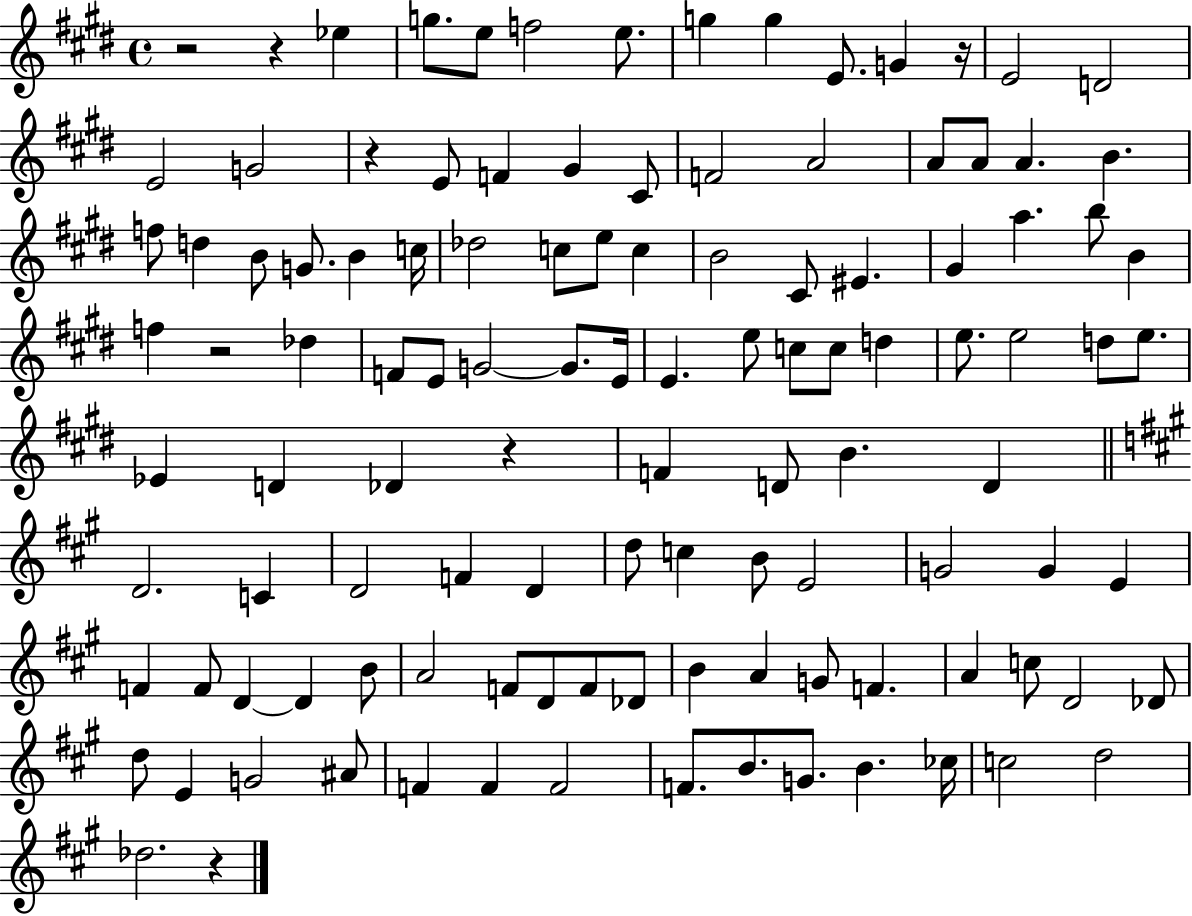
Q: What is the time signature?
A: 4/4